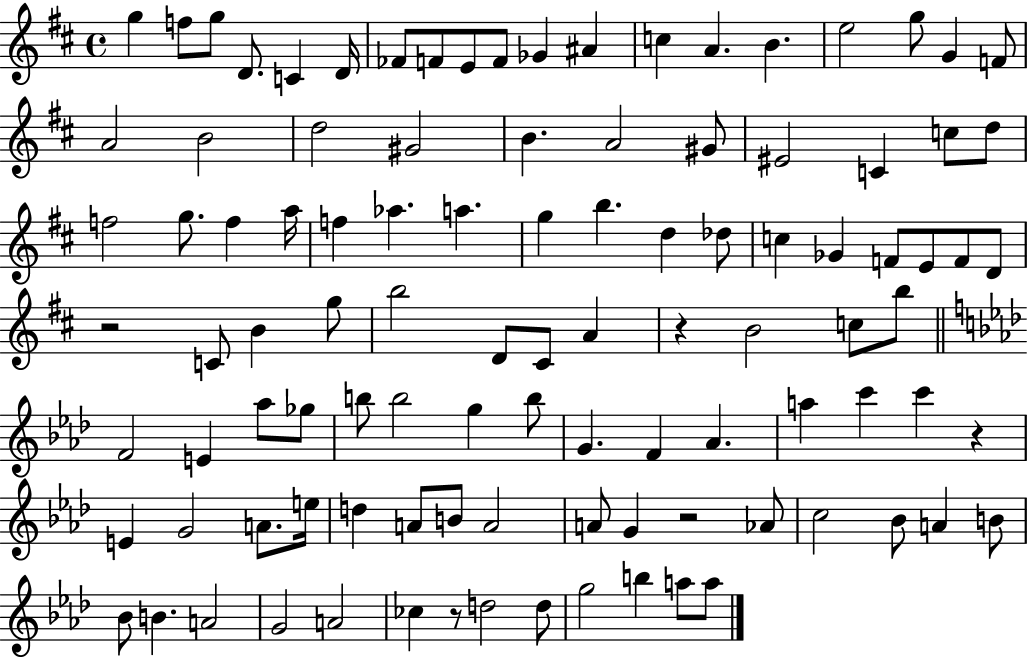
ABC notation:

X:1
T:
M:C
L:1/8
K:D
g2 =f g D3/2 =C2 D/2 | _F =F E =F _G2 ^A2 | =c2 A3 B3 | e4 g G2 =F |
A4 B4 | d4 ^G4 | B3 A4 ^G | ^E4 =C2 =c d |
=f4 g3/2 =f2 a/2 | =f2 _a3 =a3 | g2 b3 d2 _d | =c2 _G2 =F E =F D |
z4 =C B2 g | b4 D C A2 | z2 B4 =c b ||
K:Ab
F4 =E2 a _g | =b =b4 g2 =b | G3 F2 A3 | =a2 c'2 c'2 z2 |
=E2 G4 =A3/2 =e/2 | =d2 =A =B =A4 | =A G2 z4 _A | c4 B =A2 =B |
B =B3 =A4 | G4 =A4 | _c2 z =d4 =d | g4 =b2 =a =a |]